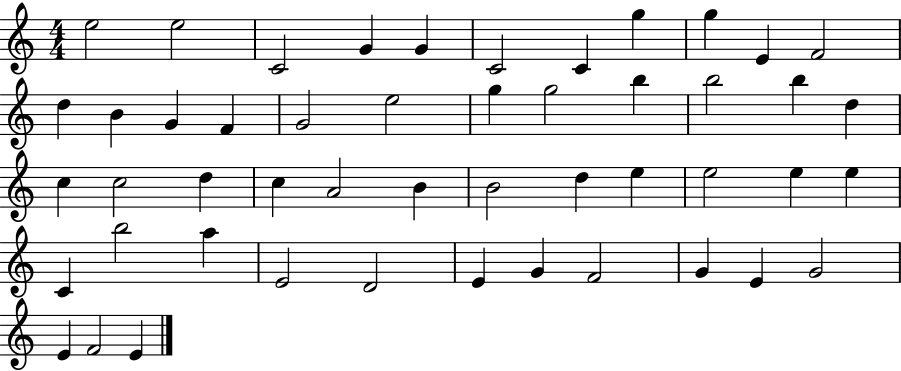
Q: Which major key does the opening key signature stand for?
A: C major